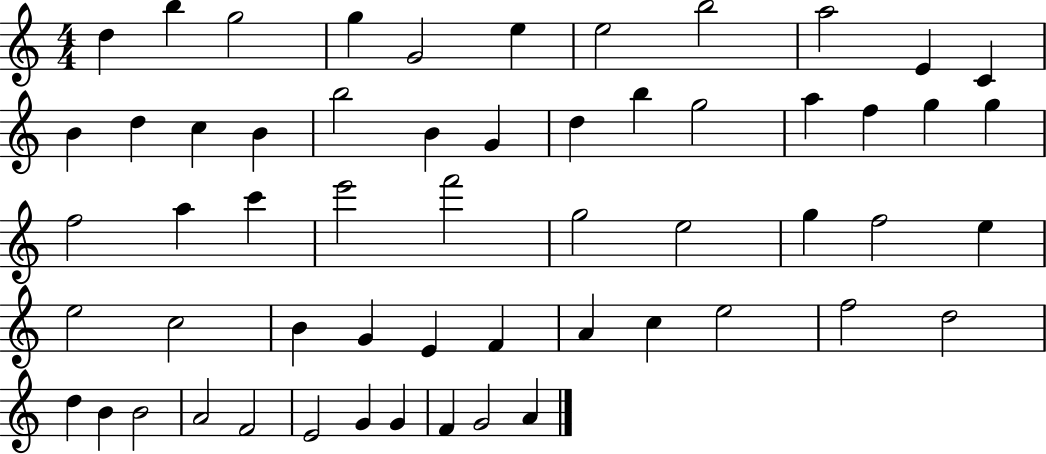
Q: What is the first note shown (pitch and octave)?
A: D5